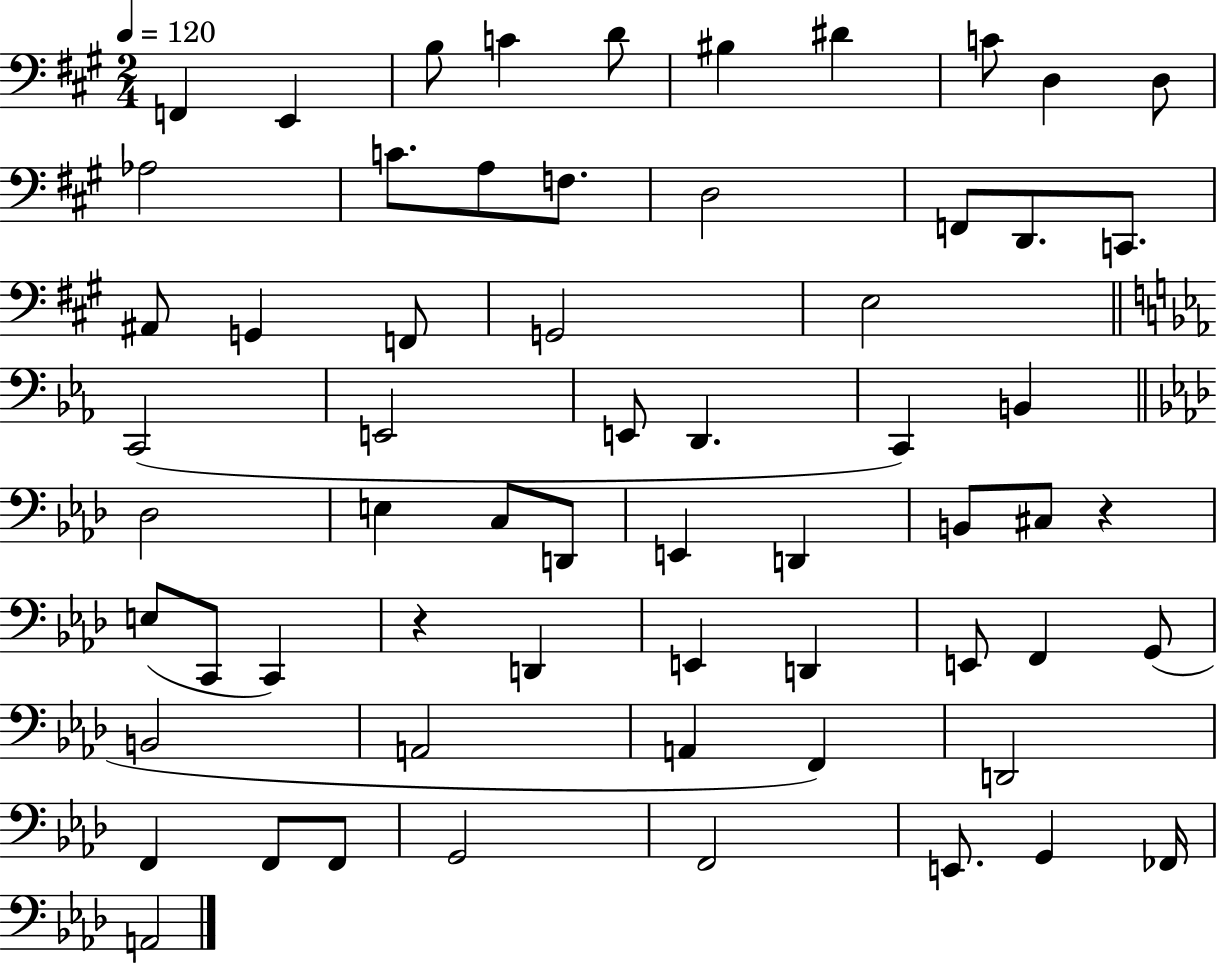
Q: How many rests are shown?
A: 2